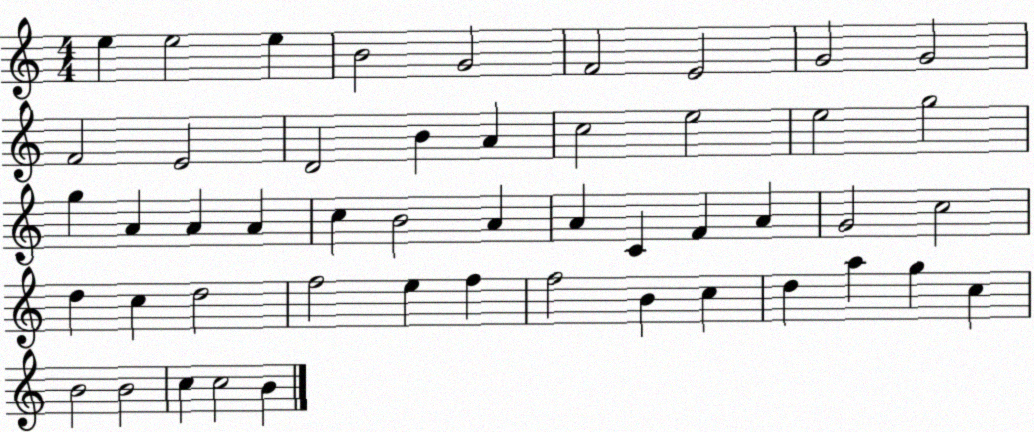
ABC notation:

X:1
T:
M:4/4
L:1/8
K:C
e2 e4 e2 | B4 G4 | F4 E4 | G4 G4 |
F4 E4 | D4 B2 A2 | c4 e4 | e4 g4 |
g2 A2 A2 A2 | c2 B4 A2 | A2 C2 F2 A2 | G4 c4 |
d2 c2 d4 | f4 e2 f2 | f4 B2 c2 | d2 a2 g2 c2 |
B4 B4 | c2 c4 B2 |]